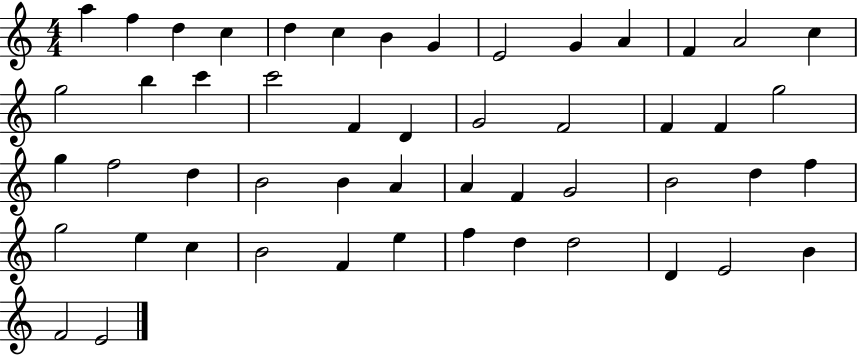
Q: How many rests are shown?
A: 0